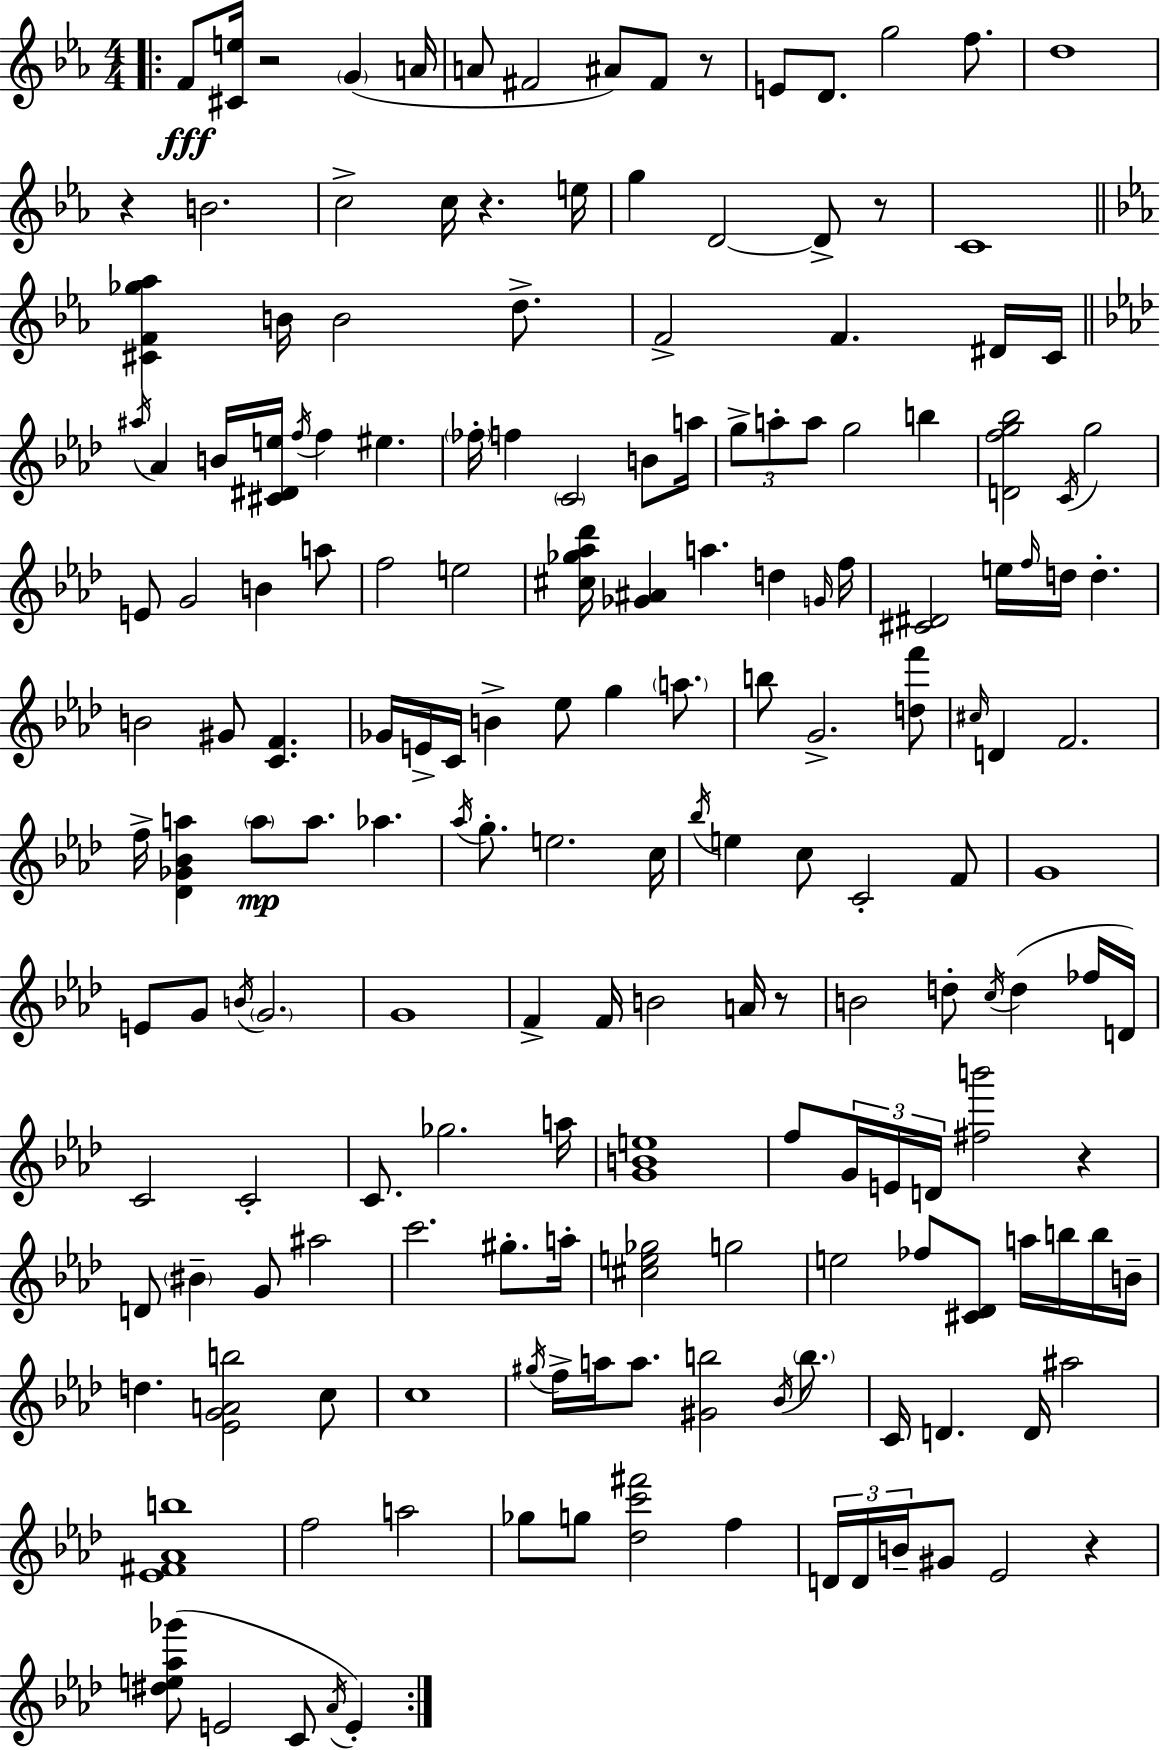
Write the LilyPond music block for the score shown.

{
  \clef treble
  \numericTimeSignature
  \time 4/4
  \key c \minor
  \repeat volta 2 { \bar ".|:" f'8\fff <cis' e''>16 r2 \parenthesize g'4( a'16 | a'8 fis'2 ais'8) fis'8 r8 | e'8 d'8. g''2 f''8. | d''1 | \break r4 b'2. | c''2-> c''16 r4. e''16 | g''4 d'2~ d'8-> r8 | c'1 | \break \bar "||" \break \key ees \major <cis' f' ges'' aes''>4 b'16 b'2 d''8.-> | f'2-> f'4. dis'16 c'16 | \bar "||" \break \key f \minor \acciaccatura { ais''16 } aes'4 b'16 <cis' dis' e''>16 \acciaccatura { f''16 } f''4 eis''4. | \parenthesize fes''16-. f''4 \parenthesize c'2 b'8 a''16 | \tuplet 3/2 { g''8-> a''8-. a''8 } g''2 b''4 | <d' f'' g'' bes''>2 \acciaccatura { c'16 } g''2 | \break e'8 g'2 b'4 a''8 | f''2 e''2 | <cis'' ges'' aes'' des'''>16 <ges' ais'>4 a''4. d''4 \grace { g'16 } f''16 | <cis' dis'>2 e''16 \grace { f''16 } d''16 d''4.-. | \break b'2 gis'8 <c' f'>4. | ges'16 e'16-> c'16 b'4-> ees''8 g''4 \parenthesize a''8. | b''8 g'2.-> <d'' f'''>8 | \grace { cis''16 } d'4 f'2. | \break f''16-> <des' ges' bes' a''>4 \parenthesize a''8\mp a''8. aes''4. | \acciaccatura { aes''16 } g''8.-. e''2. c''16 | \acciaccatura { bes''16 } e''4 c''8 c'2-. f'8 | g'1 | \break e'8 g'8 \acciaccatura { b'16 } \parenthesize g'2. | g'1 | f'4-> f'16 b'2 a'16 r8 | b'2 d''8-. \acciaccatura { c''16 } d''4( fes''16 d'16) | \break c'2 c'2-. | c'8. ges''2. a''16 | <g' b' e''>1 | f''8 \tuplet 3/2 { g'16 e'16 d'16 } <fis'' b'''>2 r4 | \break d'8 \parenthesize bis'4-- g'8 ais''2 | c'''2. gis''8.-. a''16-. | <cis'' e'' ges''>2 g''2 | e''2 fes''8 <cis' des'>8 a''16 b''16 b''16 b'16-- | \break d''4. <ees' g' a' b''>2 c''8 | c''1 | \acciaccatura { gis''16 } f''16-> a''16 a''8. <gis' b''>2 \acciaccatura { bes'16 } \parenthesize b''8. | c'16 d'4. d'16 ais''2 | \break <ees' fis' aes' b''>1 | f''2 a''2 | ges''8 g''8 <des'' c''' fis'''>2 f''4 | \tuplet 3/2 { d'16 d'16 b'16-- } gis'8 ees'2 r4 | \break <dis'' e'' aes'' ges'''>8( e'2 c'8 \acciaccatura { aes'16 } e'4-.) | }
}